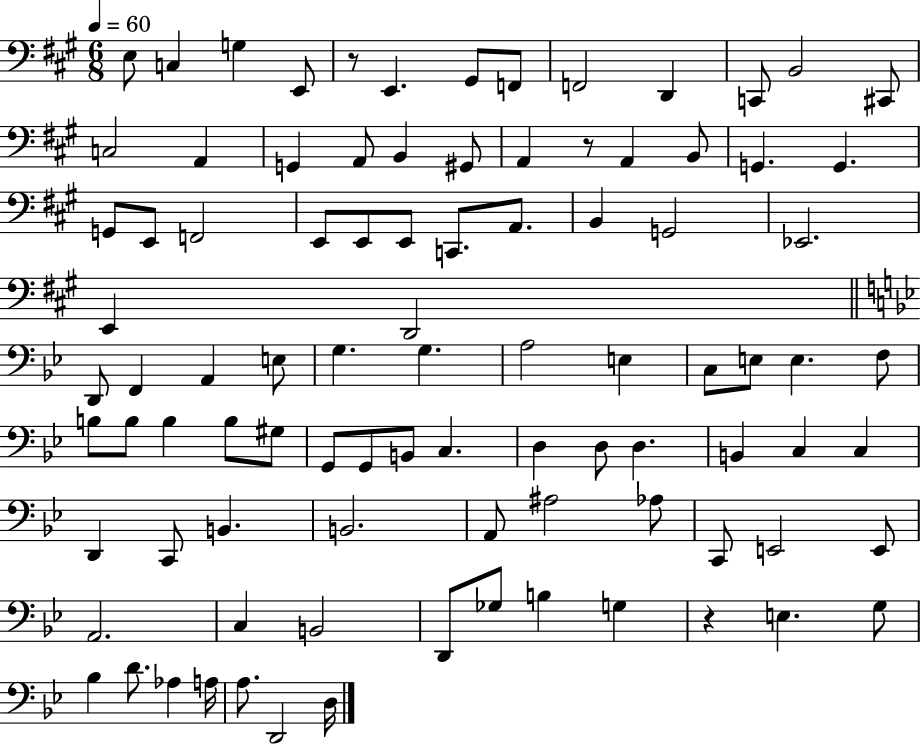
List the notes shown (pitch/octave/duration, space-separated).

E3/e C3/q G3/q E2/e R/e E2/q. G#2/e F2/e F2/h D2/q C2/e B2/h C#2/e C3/h A2/q G2/q A2/e B2/q G#2/e A2/q R/e A2/q B2/e G2/q. G2/q. G2/e E2/e F2/h E2/e E2/e E2/e C2/e. A2/e. B2/q G2/h Eb2/h. E2/q D2/h D2/e F2/q A2/q E3/e G3/q. G3/q. A3/h E3/q C3/e E3/e E3/q. F3/e B3/e B3/e B3/q B3/e G#3/e G2/e G2/e B2/e C3/q. D3/q D3/e D3/q. B2/q C3/q C3/q D2/q C2/e B2/q. B2/h. A2/e A#3/h Ab3/e C2/e E2/h E2/e A2/h. C3/q B2/h D2/e Gb3/e B3/q G3/q R/q E3/q. G3/e Bb3/q D4/e. Ab3/q A3/s A3/e. D2/h D3/s